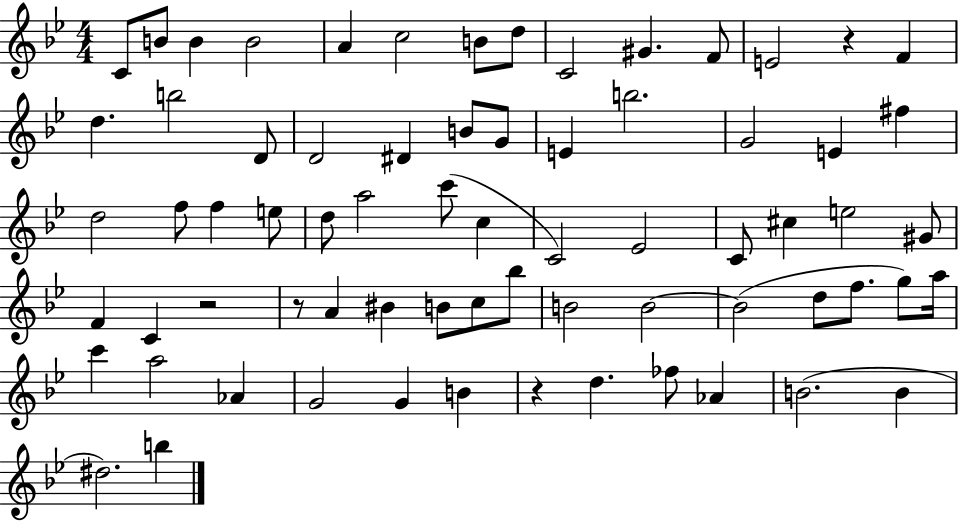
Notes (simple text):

C4/e B4/e B4/q B4/h A4/q C5/h B4/e D5/e C4/h G#4/q. F4/e E4/h R/q F4/q D5/q. B5/h D4/e D4/h D#4/q B4/e G4/e E4/q B5/h. G4/h E4/q F#5/q D5/h F5/e F5/q E5/e D5/e A5/h C6/e C5/q C4/h Eb4/h C4/e C#5/q E5/h G#4/e F4/q C4/q R/h R/e A4/q B#4/q B4/e C5/e Bb5/e B4/h B4/h B4/h D5/e F5/e. G5/e A5/s C6/q A5/h Ab4/q G4/h G4/q B4/q R/q D5/q. Fb5/e Ab4/q B4/h. B4/q D#5/h. B5/q